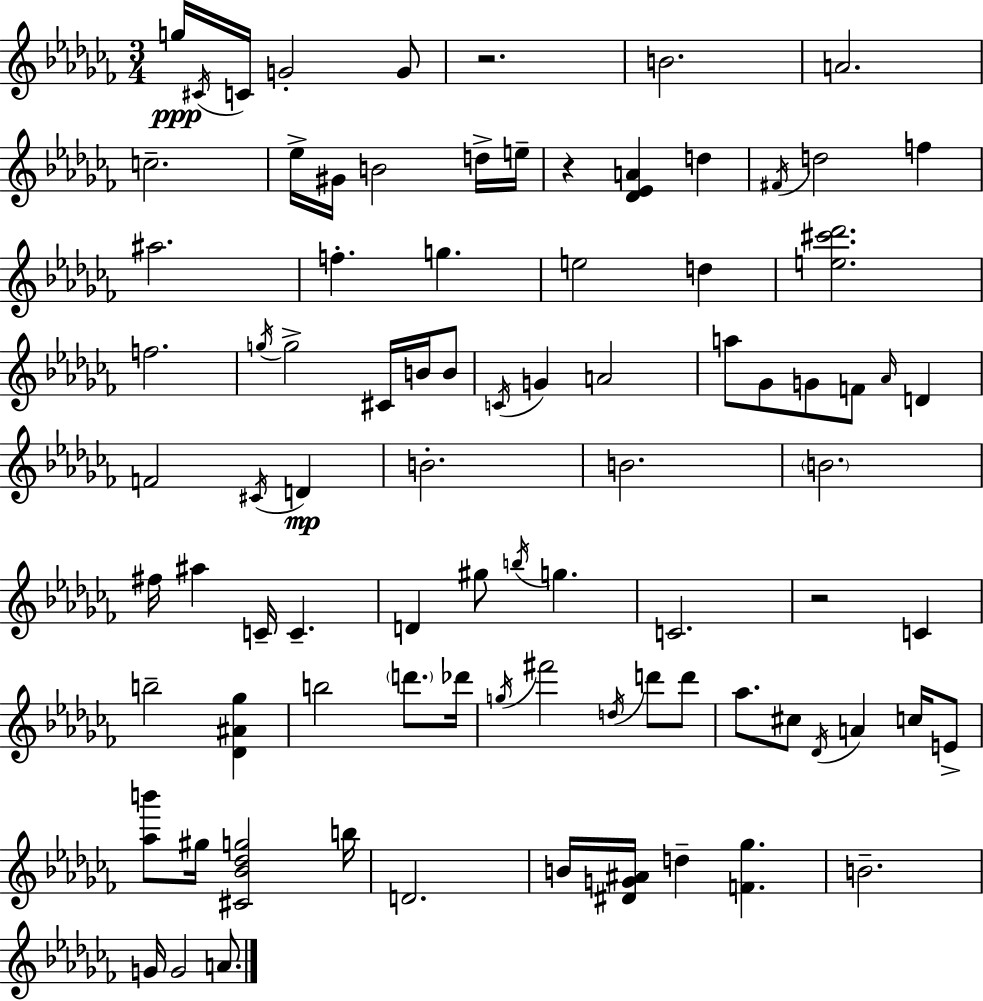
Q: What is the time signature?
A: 3/4